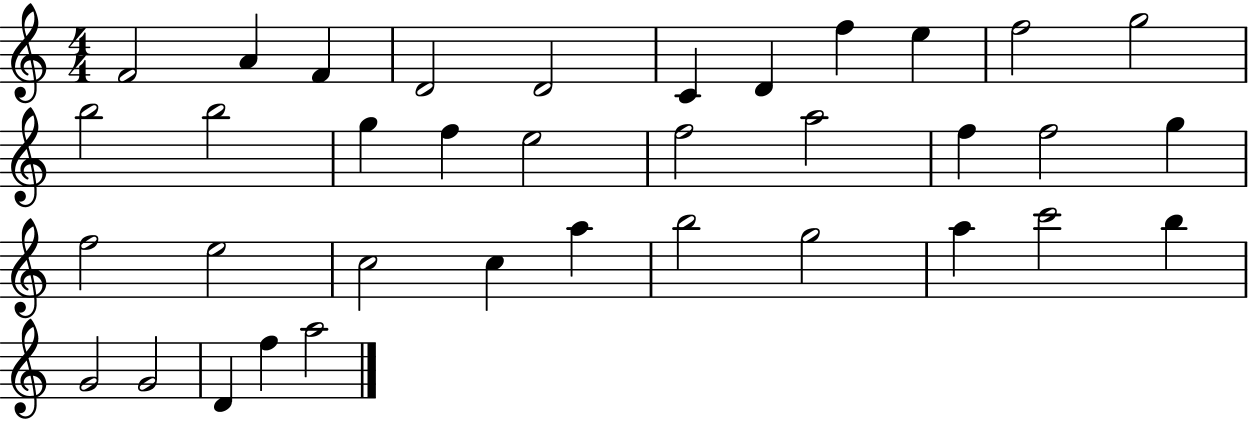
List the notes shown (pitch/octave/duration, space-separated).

F4/h A4/q F4/q D4/h D4/h C4/q D4/q F5/q E5/q F5/h G5/h B5/h B5/h G5/q F5/q E5/h F5/h A5/h F5/q F5/h G5/q F5/h E5/h C5/h C5/q A5/q B5/h G5/h A5/q C6/h B5/q G4/h G4/h D4/q F5/q A5/h